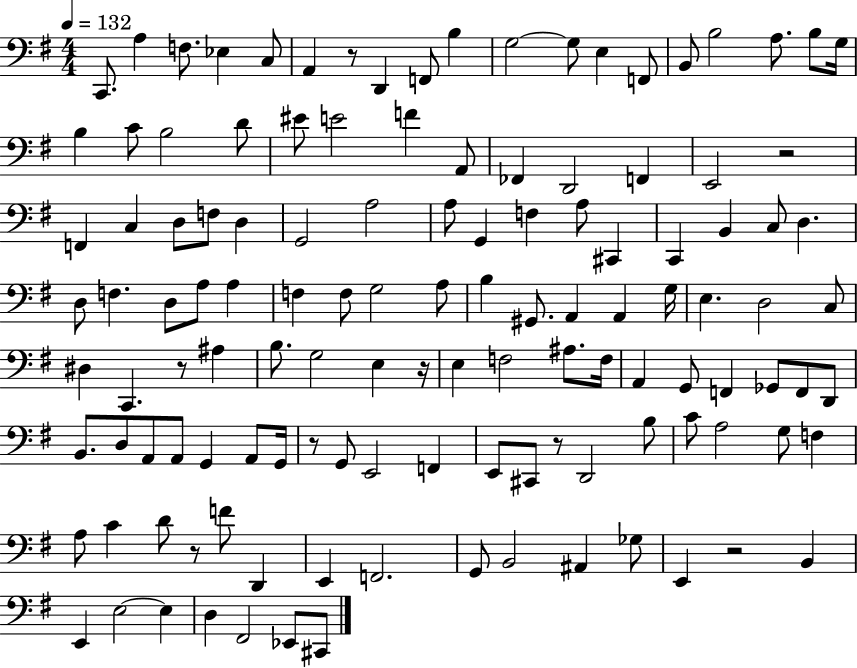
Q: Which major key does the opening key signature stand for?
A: G major